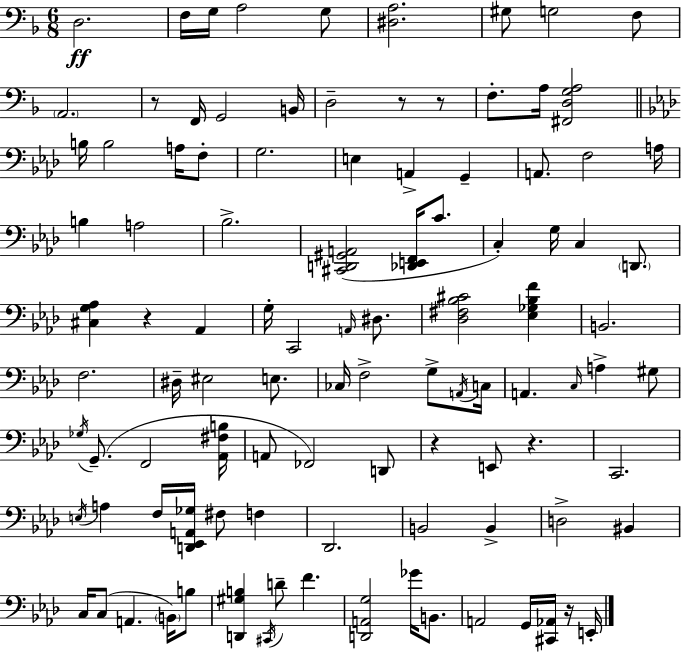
X:1
T:
M:6/8
L:1/8
K:F clef=bass
!ff!D,6 | F,/2 G,/2 A,4 G, | [^D,A,]6 | ^G, =G,4 F, |
A,,6 | z F,,/2 G,,4 =B,,/2 | !tenuto!D,4 z z | .F,3/2 A,/2 [^F,,D,G,A,]4 ||
K:Ab clef=bass
=B,/2 =B,4 =A,/2 .F, | G,6 | =E,2 !accent!=A,,2 !tenuto!G,,2 | =A,,3/2 F,4 =A,/2 |
=B,2 =A,4 | !accent!B,6 | ([^C,,=D,,^G,,=A,,]4 [_D,,=E,,F,,]/2 =C3/2 | .C,2) G,/2 C,2 =D,,3/2 |
[^C,G,A,]2 z2 A,,2 | .G,/2 C,,4 {=A,,/2} ^D,3/2 | [D,^F,B,^C]4 [E,_G,B,=F]2 | =B,,6 |
F,6 | !tenuto!^D,/2 ^E,4 =E,3/2 | _C,/2 !accent!F,4 !accent!G, {/=A,,/2} =C,/2 | =A,,3 {C,/2} !accent!=A,2 ^G, |
{/_G,/2} (!tenuto!=G,,3/2 F,,4 [A,,^F,=B,]/2 | =A,, _F,,4) =D,, | z2 =E,, z3 | C,,6 |
{/=E,/2} =A,2 F,/2 [=D,,_E,,=A,,_G,]/2 ^F, =F,2 | D,,6 | =B,,4 !accent!=B,,2 | !accent!=D,4 ^B,,2 |
C,/2 (C, =A,,3 =B,,/2) =B, | [=D,,^G,=B,]2 {/^C,,/2} !tenuto!=D F3 | [=D,,=A,,G,]4 _G/2 =B,,3/2 | =A,,4 G,,/2 [^C,,_A,,]/2 z/2 .=E,,/2 |]